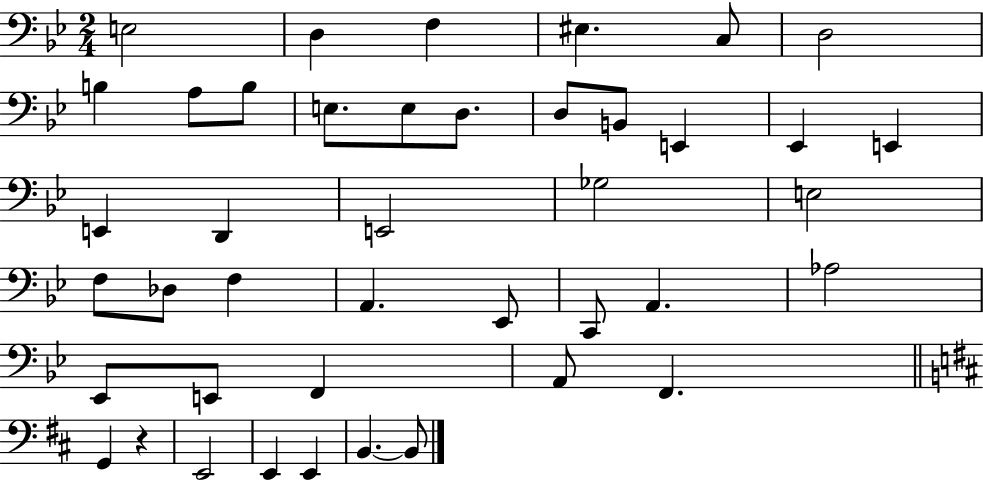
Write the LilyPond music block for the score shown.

{
  \clef bass
  \numericTimeSignature
  \time 2/4
  \key bes \major
  e2 | d4 f4 | eis4. c8 | d2 | \break b4 a8 b8 | e8. e8 d8. | d8 b,8 e,4 | ees,4 e,4 | \break e,4 d,4 | e,2 | ges2 | e2 | \break f8 des8 f4 | a,4. ees,8 | c,8 a,4. | aes2 | \break ees,8 e,8 f,4 | a,8 f,4. | \bar "||" \break \key b \minor g,4 r4 | e,2 | e,4 e,4 | b,4.~ b,8 | \break \bar "|."
}